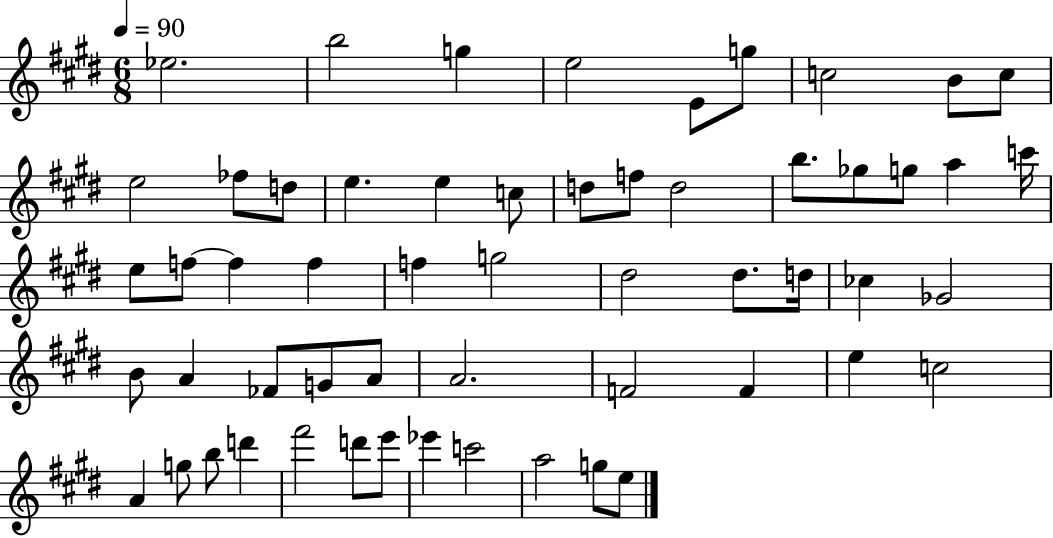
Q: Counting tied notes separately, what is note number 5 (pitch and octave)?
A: E4